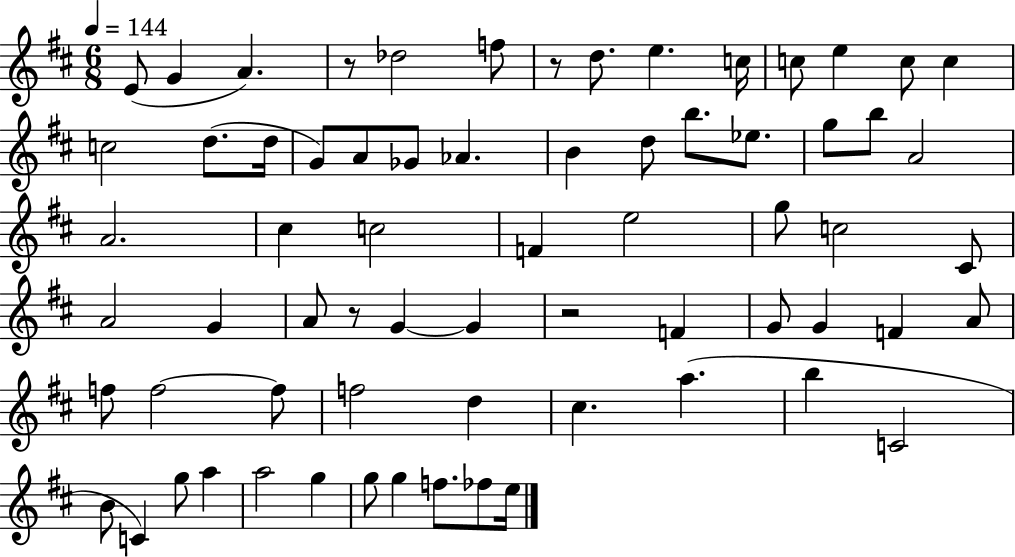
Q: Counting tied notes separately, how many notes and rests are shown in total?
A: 68